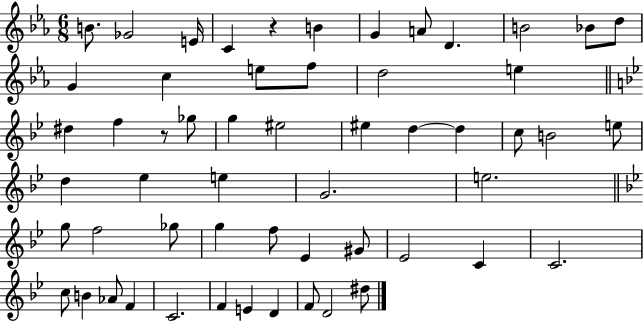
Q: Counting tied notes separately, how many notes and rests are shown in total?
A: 56